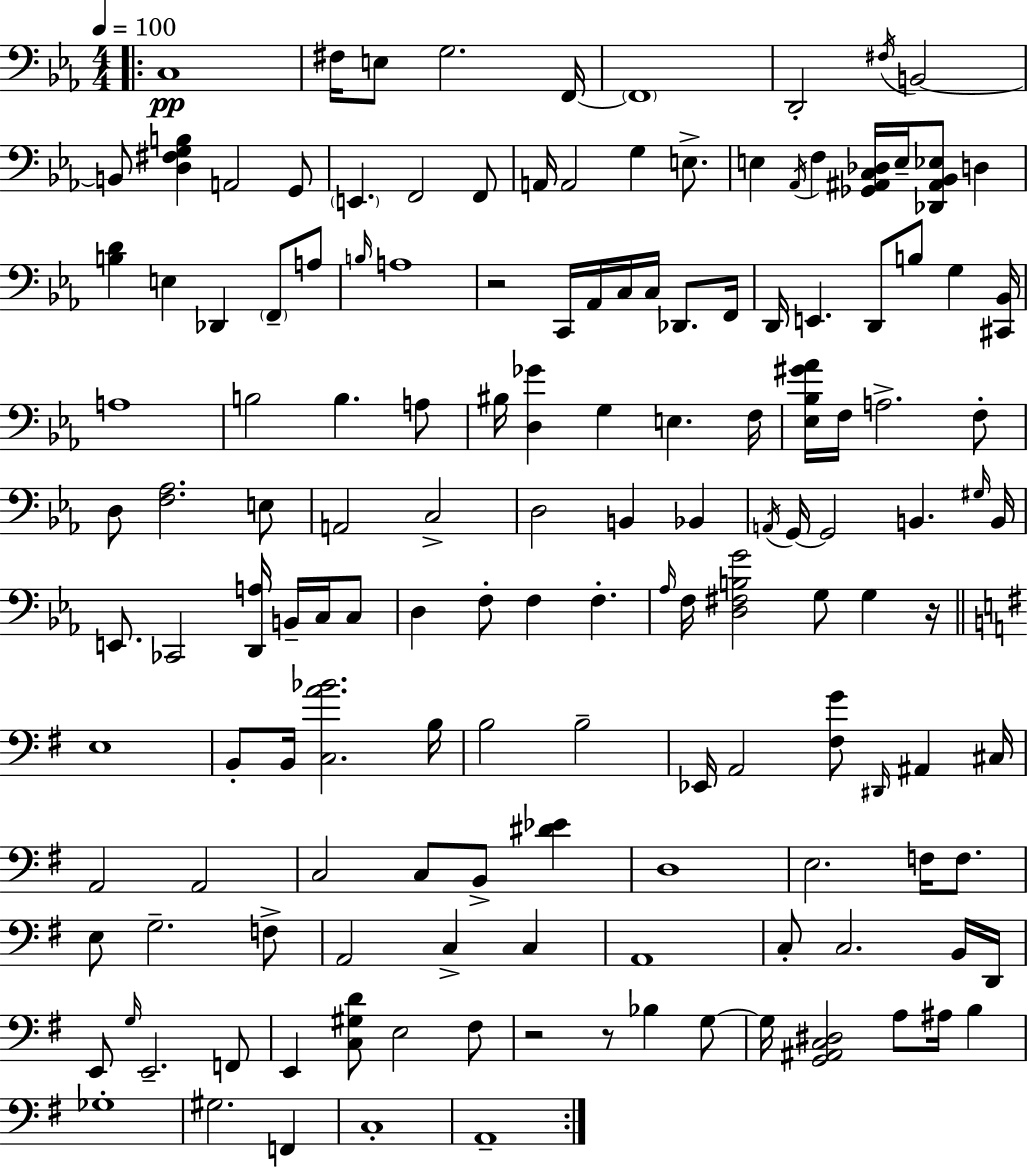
{
  \clef bass
  \numericTimeSignature
  \time 4/4
  \key c \minor
  \tempo 4 = 100
  \repeat volta 2 { \bar ".|:" c1\pp | fis16 e8 g2. f,16~ | \parenthesize f,1 | d,2-. \acciaccatura { fis16 } b,2~ | \break b,8 <d fis g b>4 a,2 g,8 | \parenthesize e,4. f,2 f,8 | a,16 a,2 g4 e8.-> | e4 \acciaccatura { aes,16 } f4 <ges, ais, c des>16 e16-- <des, ais, bes, ees>8 d4 | \break <b d'>4 e4 des,4 \parenthesize f,8-- a8 | \grace { b16 } a1 | r2 c,16 aes,16 c16 c16 des,8. f,16 | d,16 e,4. d,8 b8 g4 <cis, bes,>16 | \break a1 | b2 b4. a8 | bis16 <d ges'>4 g4 e4. f16 | <ees bes gis' aes'>16 f16 a2.-> f8-. | \break d8 <f aes>2. e8 | a,2 c2-> | d2 b,4 bes,4 | \acciaccatura { a,16 } g,16~ g,2 b,4. \grace { gis16 } b,16 | \break e,8. ces,2 <d, a>16 b,16-- c16 c8 | d4 f8-. f4 f4.-. | \grace { aes16 } f16 <d fis b g'>2 g8 g4 r16 | \bar "||" \break \key g \major e1 | b,8-. b,16 <c a' bes'>2. b16 | b2 b2-- | ees,16 a,2 <fis g'>8 \grace { dis,16 } ais,4 cis16 | \break a,2 a,2 | c2 c8 b,8-> <dis' ees'>4 | d1 | e2. f16 f8. | \break e8 g2.-- f8-> | a,2 c4-> c4 | a,1 | c8-. c2. b,16 d,16 | \break e,8 \grace { g16 } e,2.-- f,8 | e,4 <c gis d'>8 e2 fis8 | r2 r8 bes4 g8~ | g16 <g, ais, c dis>2 a8 ais16 b4 | \break ges1-. | gis2. f,4 | c1-. | a,1-- | \break }
}